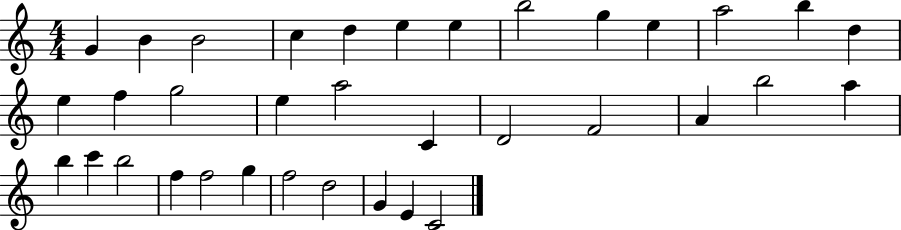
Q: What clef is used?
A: treble